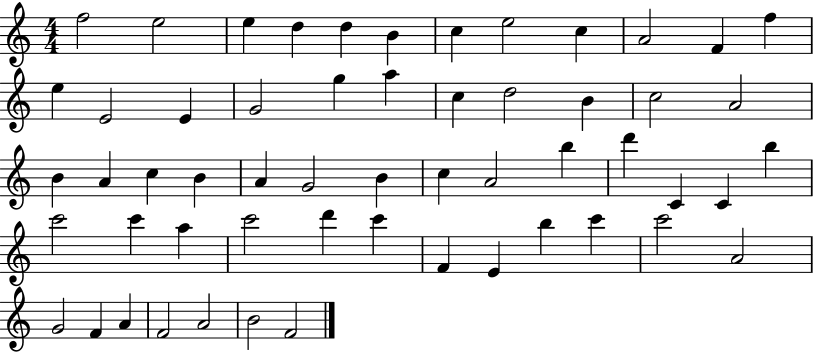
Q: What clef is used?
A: treble